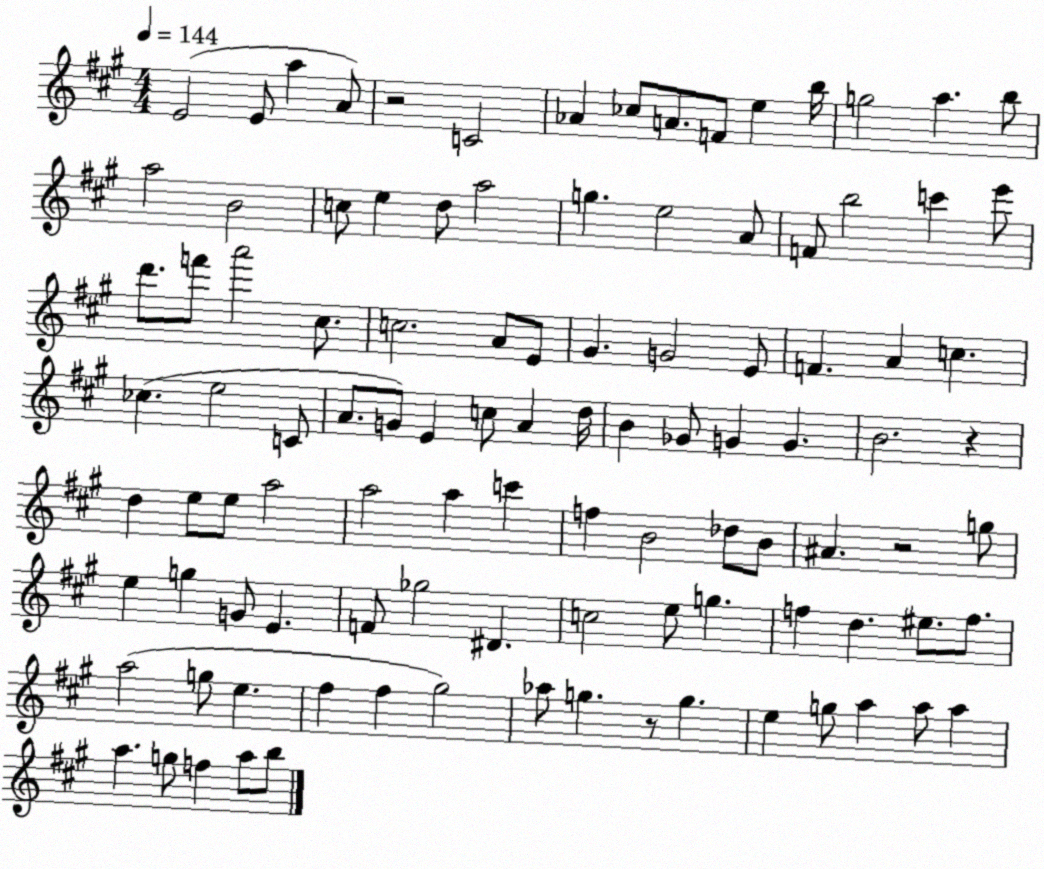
X:1
T:
M:4/4
L:1/8
Q:1/4=144
K:A
(E4 E a2 A) | z4 =C4 | _A2 _c =A3/2 =F e2 b/2 | =g4 a3 b |
a4 B4 | =c e2 d a4 | =g3 e4 A | =F b4 =c'2 e' |
d'3/2 =f' a'4 c3/2 | =c6 A E | G3 =G4 E | =F3 A2 =c3 |
(_c3 e4 =C | A3/2 =G) E2 =c A2 d/2 | B2 _G =G2 =G3 | B6 z2 |
d2 e e a4 | a4 a2 =c'2 | =f2 B4 _d B | ^A3 z4 =g |
e2 =g2 =G E3 | =F _g4 ^D3 | =c4 e =g3 | =f2 d3 ^e3/2 =f3/2 |
(a4 =g e3 | f2 f2 g4) | _a =g3 z =g3 | e2 =g a2 a a2 |
a3 =g =f2 a b |]